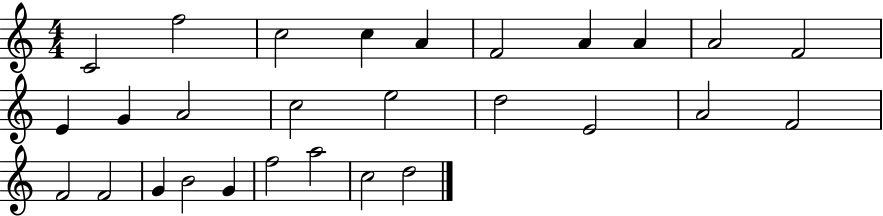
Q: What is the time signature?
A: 4/4